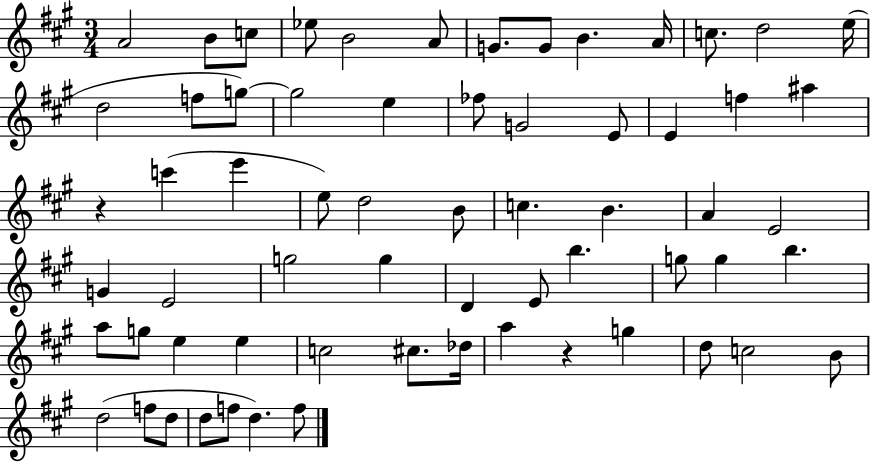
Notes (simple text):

A4/h B4/e C5/e Eb5/e B4/h A4/e G4/e. G4/e B4/q. A4/s C5/e. D5/h E5/s D5/h F5/e G5/e G5/h E5/q Fb5/e G4/h E4/e E4/q F5/q A#5/q R/q C6/q E6/q E5/e D5/h B4/e C5/q. B4/q. A4/q E4/h G4/q E4/h G5/h G5/q D4/q E4/e B5/q. G5/e G5/q B5/q. A5/e G5/e E5/q E5/q C5/h C#5/e. Db5/s A5/q R/q G5/q D5/e C5/h B4/e D5/h F5/e D5/e D5/e F5/e D5/q. F5/e